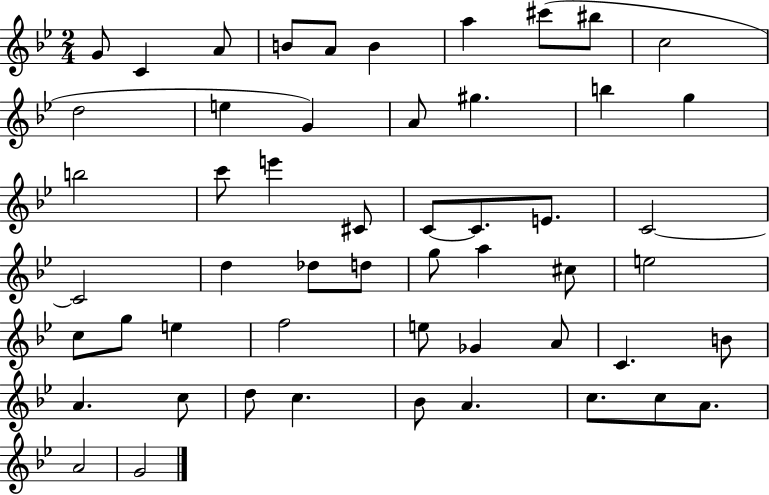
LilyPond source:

{
  \clef treble
  \numericTimeSignature
  \time 2/4
  \key bes \major
  g'8 c'4 a'8 | b'8 a'8 b'4 | a''4 cis'''8( bis''8 | c''2 | \break d''2 | e''4 g'4) | a'8 gis''4. | b''4 g''4 | \break b''2 | c'''8 e'''4 cis'8 | c'8~ c'8. e'8. | c'2~ | \break c'2 | d''4 des''8 d''8 | g''8 a''4 cis''8 | e''2 | \break c''8 g''8 e''4 | f''2 | e''8 ges'4 a'8 | c'4. b'8 | \break a'4. c''8 | d''8 c''4. | bes'8 a'4. | c''8. c''8 a'8. | \break a'2 | g'2 | \bar "|."
}